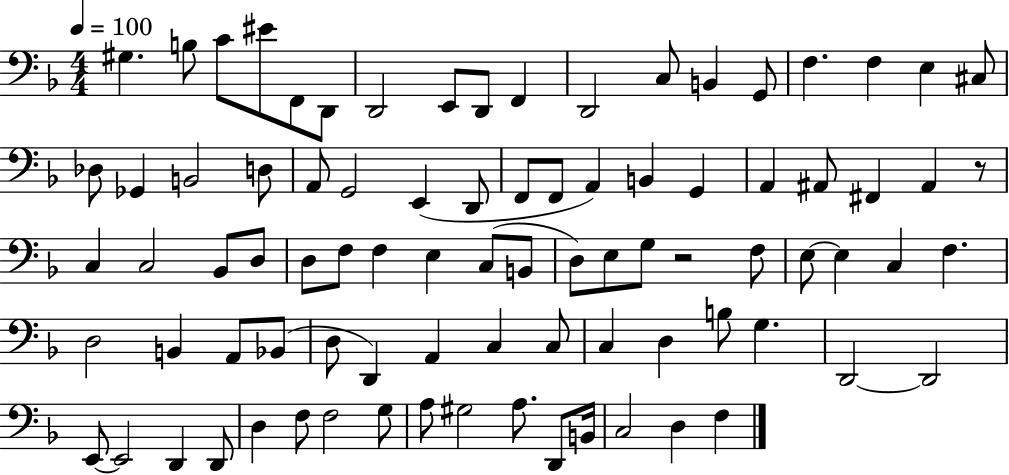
G#3/q. B3/e C4/e E#4/e F2/e D2/e D2/h E2/e D2/e F2/q D2/h C3/e B2/q G2/e F3/q. F3/q E3/q C#3/e Db3/e Gb2/q B2/h D3/e A2/e G2/h E2/q D2/e F2/e F2/e A2/q B2/q G2/q A2/q A#2/e F#2/q A#2/q R/e C3/q C3/h Bb2/e D3/e D3/e F3/e F3/q E3/q C3/e B2/e D3/e E3/e G3/e R/h F3/e E3/e E3/q C3/q F3/q. D3/h B2/q A2/e Bb2/e D3/e D2/q A2/q C3/q C3/e C3/q D3/q B3/e G3/q. D2/h D2/h E2/e E2/h D2/q D2/e D3/q F3/e F3/h G3/e A3/e G#3/h A3/e. D2/e B2/s C3/h D3/q F3/q